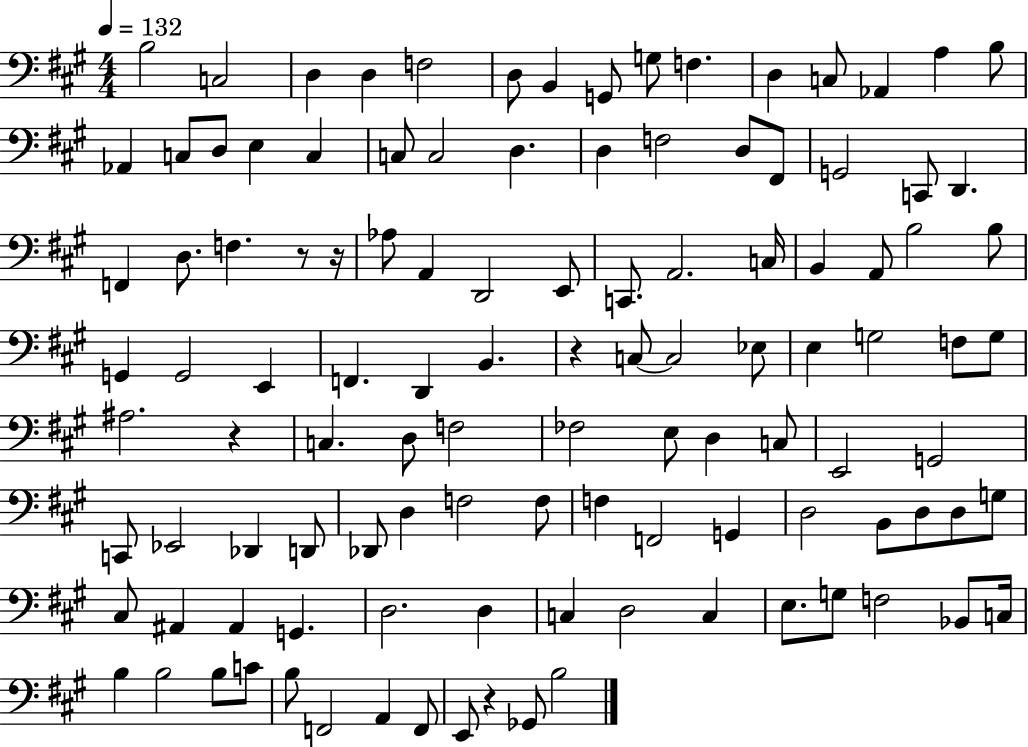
B3/h C3/h D3/q D3/q F3/h D3/e B2/q G2/e G3/e F3/q. D3/q C3/e Ab2/q A3/q B3/e Ab2/q C3/e D3/e E3/q C3/q C3/e C3/h D3/q. D3/q F3/h D3/e F#2/e G2/h C2/e D2/q. F2/q D3/e. F3/q. R/e R/s Ab3/e A2/q D2/h E2/e C2/e. A2/h. C3/s B2/q A2/e B3/h B3/e G2/q G2/h E2/q F2/q. D2/q B2/q. R/q C3/e C3/h Eb3/e E3/q G3/h F3/e G3/e A#3/h. R/q C3/q. D3/e F3/h Fb3/h E3/e D3/q C3/e E2/h G2/h C2/e Eb2/h Db2/q D2/e Db2/e D3/q F3/h F3/e F3/q F2/h G2/q D3/h B2/e D3/e D3/e G3/e C#3/e A#2/q A#2/q G2/q. D3/h. D3/q C3/q D3/h C3/q E3/e. G3/e F3/h Bb2/e C3/s B3/q B3/h B3/e C4/e B3/e F2/h A2/q F2/e E2/e R/q Gb2/e B3/h